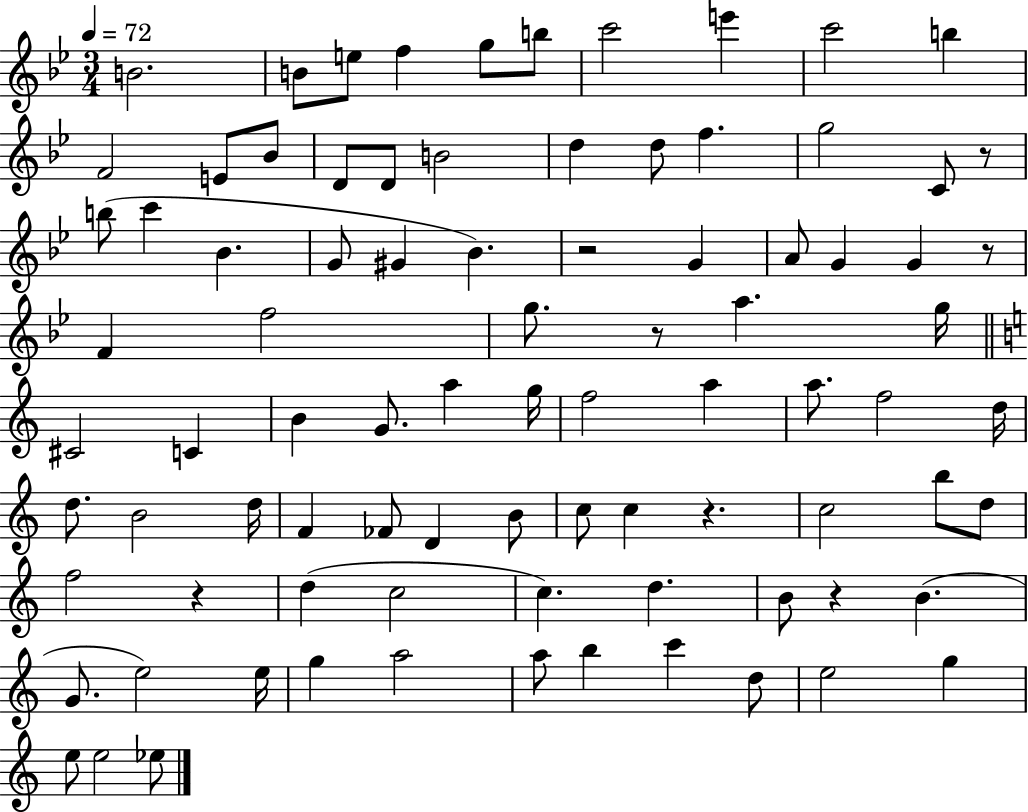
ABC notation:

X:1
T:
M:3/4
L:1/8
Q:1/4=72
K:Bb
=B6 | =B =e f2 g =b | c'4 =e'2 | c'4 =b2 |
F4 =E B | D D =B4 | d2 d f3 | g4 C z |
(=b c'2 _B3 | G ^G2 B3) | z4 G2 | A G2 G2 z |
F2 f4 | g3/2 z a3 g/2 ||
K:Am
^C4 =C2 | B2 G3/2 a2 g/2 | f4 a2 | a3/2 f4 d/2 |
d3/2 B4 d/2 | F2 _F D2 B | c c2 z3 | c4 b d |
f4 z2 | (d2 c4 | c3) d3 | B z2 (B3 |
G3/2 e4) e/2 | g2 a4 | a b2 c'2 d | e4 g2 |
e e4 _e |]